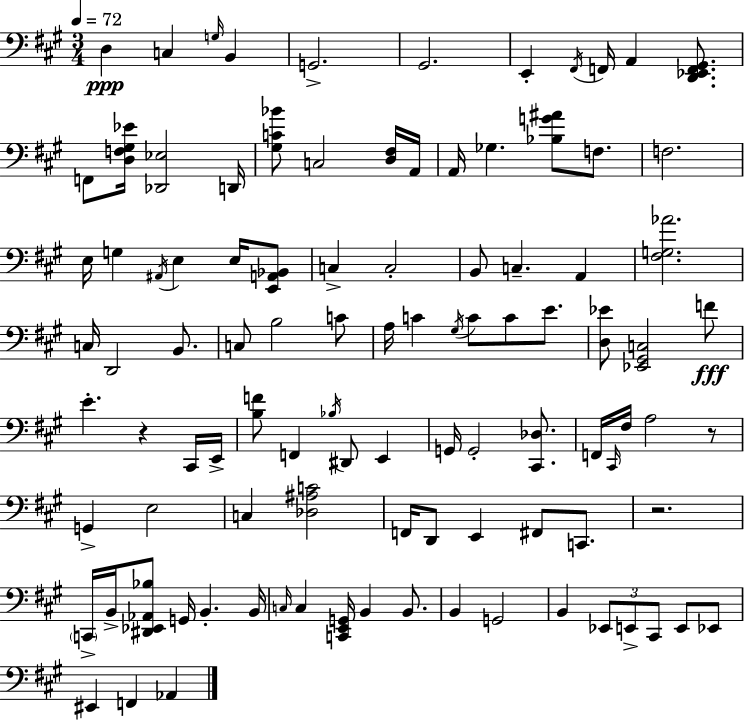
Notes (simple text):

D3/q C3/q {G3/s} B2/q G2/h. G#2/h. E2/q {F#2/s} F2/s A2/q [D2,Eb2,F2,G#2]/e. F2/e [D3,F3,G#3,Eb4]/s [Db2,Eb3]/h D2/s [G#3,C4,Bb4]/e C3/h [D3,F#3]/s A2/s A2/s Gb3/q. [Bb3,G4,A#4]/e F3/e. F3/h. E3/s G3/q {A#2/s} E3/q E3/s [E2,A2,Bb2]/e C3/q C3/h B2/e C3/q. A2/q [F#3,G3,Ab4]/h. C3/s D2/h B2/e. C3/e B3/h C4/e A3/s C4/q {G#3/s} C4/e C4/e E4/e. [D3,Eb4]/e [Eb2,G#2,C3]/h F4/e E4/q. R/q C#2/s E2/s [B3,F4]/e F2/q {Bb3/s} D#2/e E2/q G2/s G2/h [C#2,Db3]/e. F2/s {C#2/s} F#3/s A3/h R/e G2/q E3/h C3/q [Db3,A#3,C4]/h F2/s D2/e E2/q F#2/e C2/e. R/h. C2/s B2/s [D#2,Eb2,Ab2,Bb3]/e G2/s B2/q. B2/s {C3/s} C3/q [C2,E2,G2]/s B2/q B2/e. B2/q G2/h B2/q 3(Eb2/e E2/e C#2/e) E2/e Eb2/e E#2/q F2/q Ab2/q